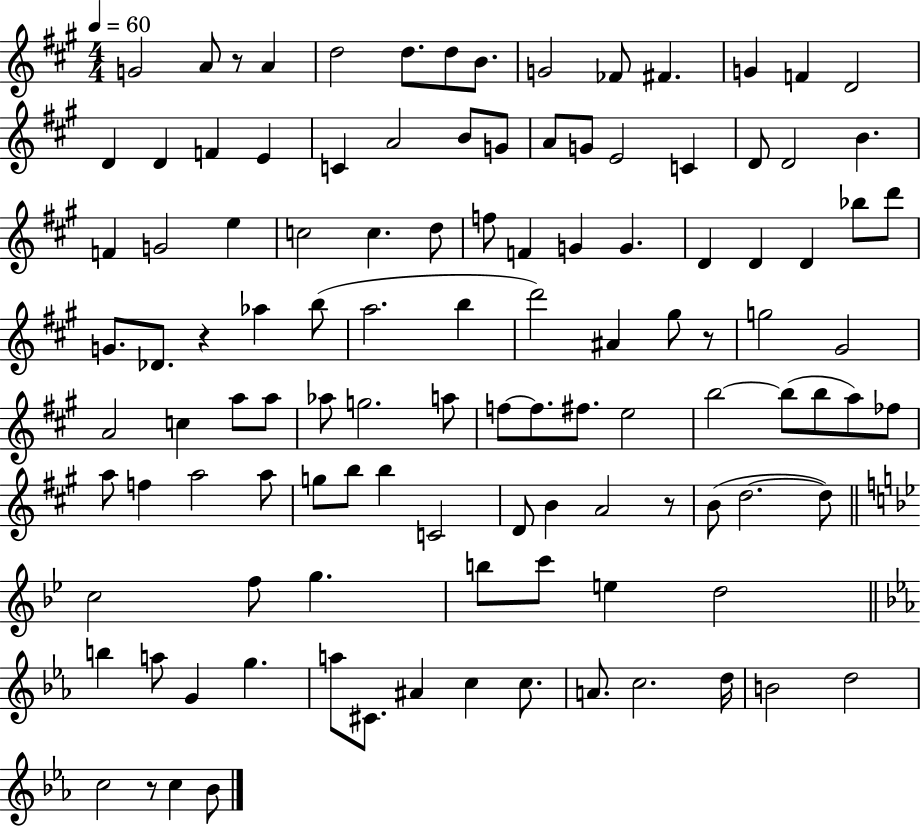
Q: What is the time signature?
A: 4/4